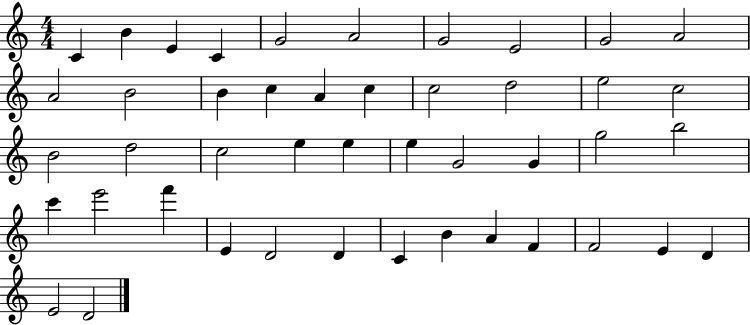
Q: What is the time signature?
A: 4/4